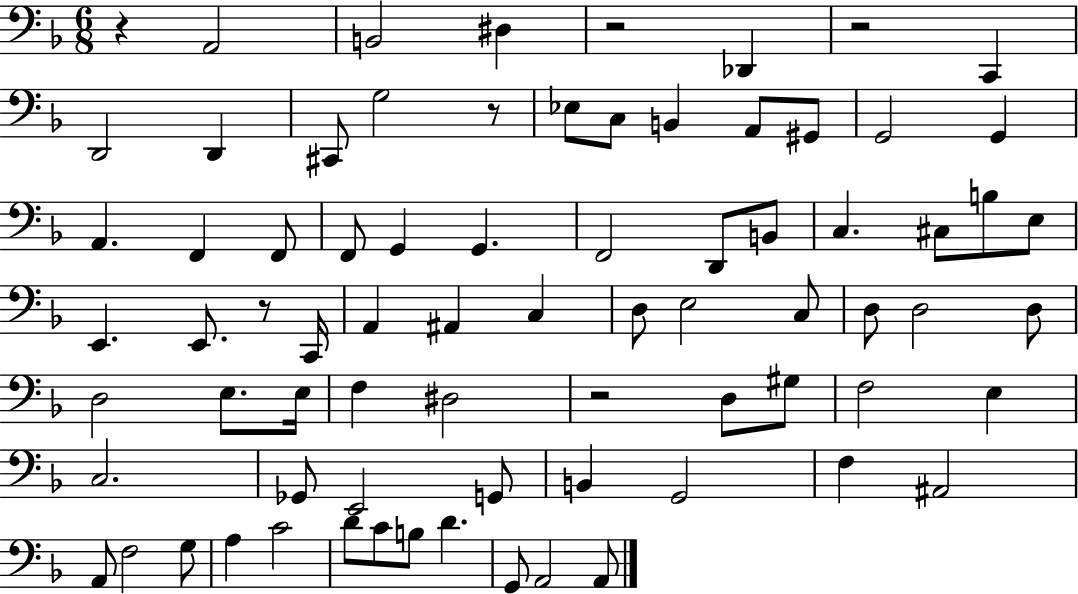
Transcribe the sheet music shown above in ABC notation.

X:1
T:
M:6/8
L:1/8
K:F clef=bass
z2 A,,4 | =B,,4 ^D,2 | z4 _D,,2 | z4 C,,2 |
D,,4 D,,2 | ^C,, G,4 z | _E, C, =B,,2 A,, ^G,, | G,,4 G,,2 |
A,,3 F,,2 F,, | F,, G,,2 G,,3 | F,,4 D,, =B,, | C,3 ^C, =B, E, |
E,,3 E,,3/2 z C,,/2 | A,,2 ^A,,2 C,2 | D, E,4 C, | D, D,4 D, |
D,4 E,3/2 E,/2 | F,2 ^D,4 | z4 D, ^G, | F,4 E,2 |
C,6 | _G,, E,,4 =G,, | =B,,2 G,,4 | F,2 ^A,,4 |
A,, F,4 G, | A,2 C4 | D C =B, D3 | G,, A,,4 A,, |]